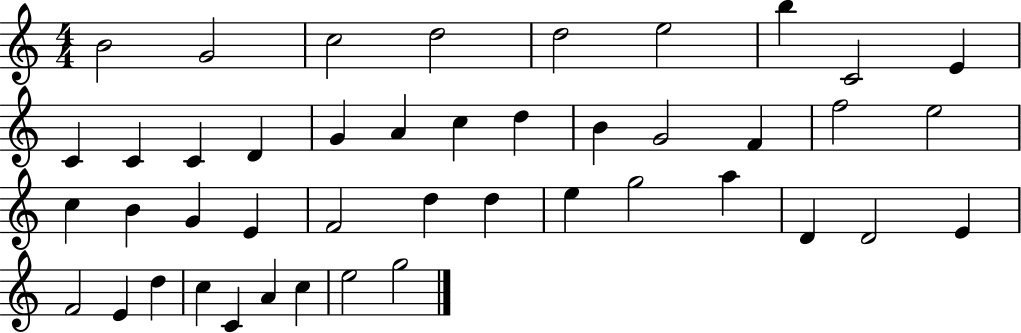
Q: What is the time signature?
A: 4/4